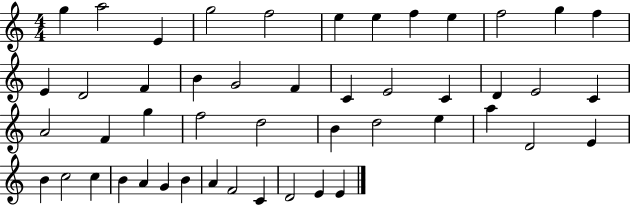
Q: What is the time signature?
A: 4/4